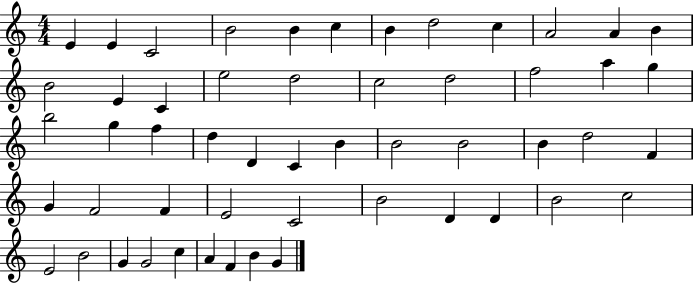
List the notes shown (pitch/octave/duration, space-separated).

E4/q E4/q C4/h B4/h B4/q C5/q B4/q D5/h C5/q A4/h A4/q B4/q B4/h E4/q C4/q E5/h D5/h C5/h D5/h F5/h A5/q G5/q B5/h G5/q F5/q D5/q D4/q C4/q B4/q B4/h B4/h B4/q D5/h F4/q G4/q F4/h F4/q E4/h C4/h B4/h D4/q D4/q B4/h C5/h E4/h B4/h G4/q G4/h C5/q A4/q F4/q B4/q G4/q